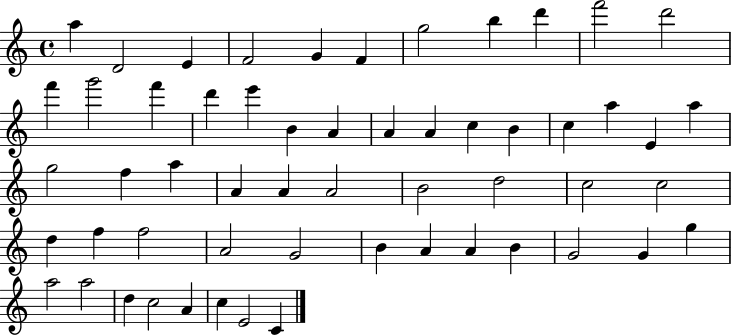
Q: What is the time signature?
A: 4/4